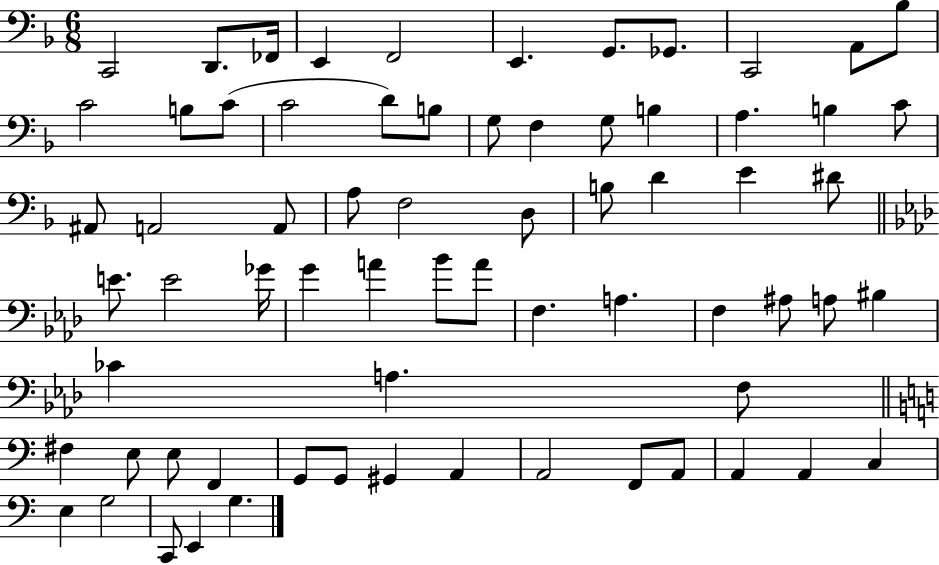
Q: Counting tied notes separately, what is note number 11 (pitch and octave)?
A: Bb3